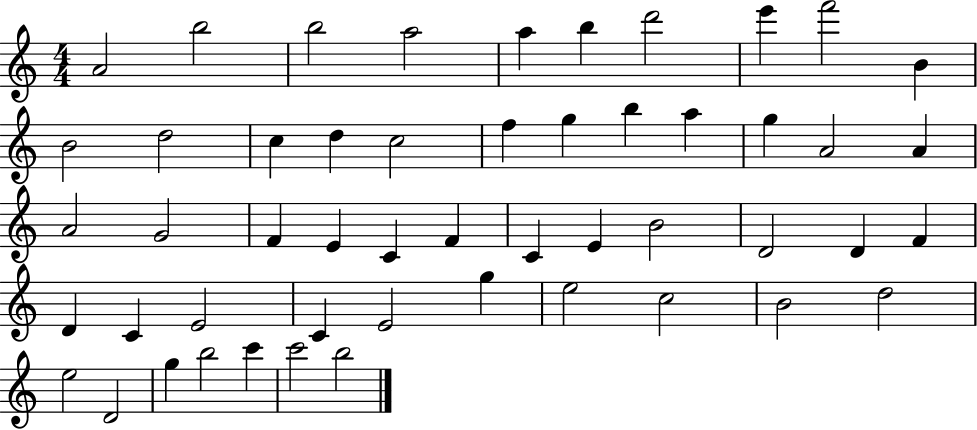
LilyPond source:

{
  \clef treble
  \numericTimeSignature
  \time 4/4
  \key c \major
  a'2 b''2 | b''2 a''2 | a''4 b''4 d'''2 | e'''4 f'''2 b'4 | \break b'2 d''2 | c''4 d''4 c''2 | f''4 g''4 b''4 a''4 | g''4 a'2 a'4 | \break a'2 g'2 | f'4 e'4 c'4 f'4 | c'4 e'4 b'2 | d'2 d'4 f'4 | \break d'4 c'4 e'2 | c'4 e'2 g''4 | e''2 c''2 | b'2 d''2 | \break e''2 d'2 | g''4 b''2 c'''4 | c'''2 b''2 | \bar "|."
}